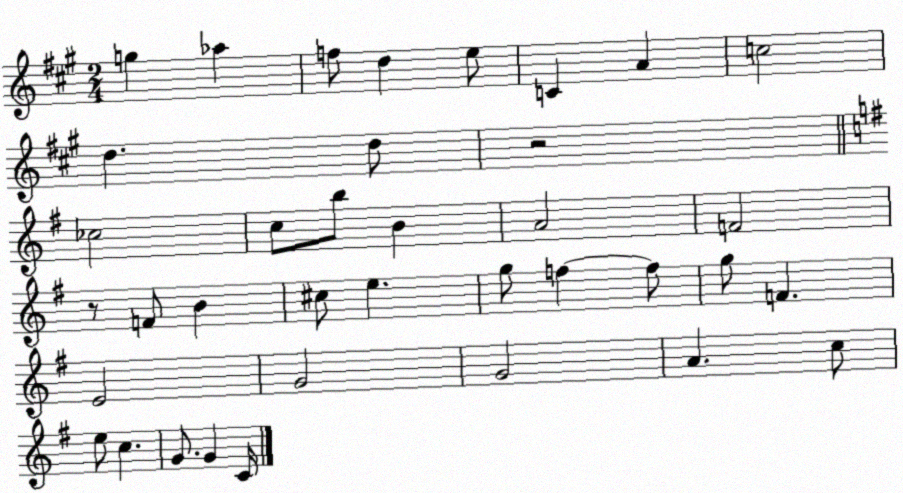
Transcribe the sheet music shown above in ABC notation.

X:1
T:
M:2/4
L:1/8
K:A
=g2 _a2 | =f d2 e | =C2 A2 | =c4 |
d3 d | z4 ||
K:Em
_c4 | c b B2 | A4 | =F4 |
z =F B2 | ^c e3 | g =f2- =f | g =F3 |
E4 | G4 | G4 | A3 c |
e c3 | G3/2 G2 C/2 |]